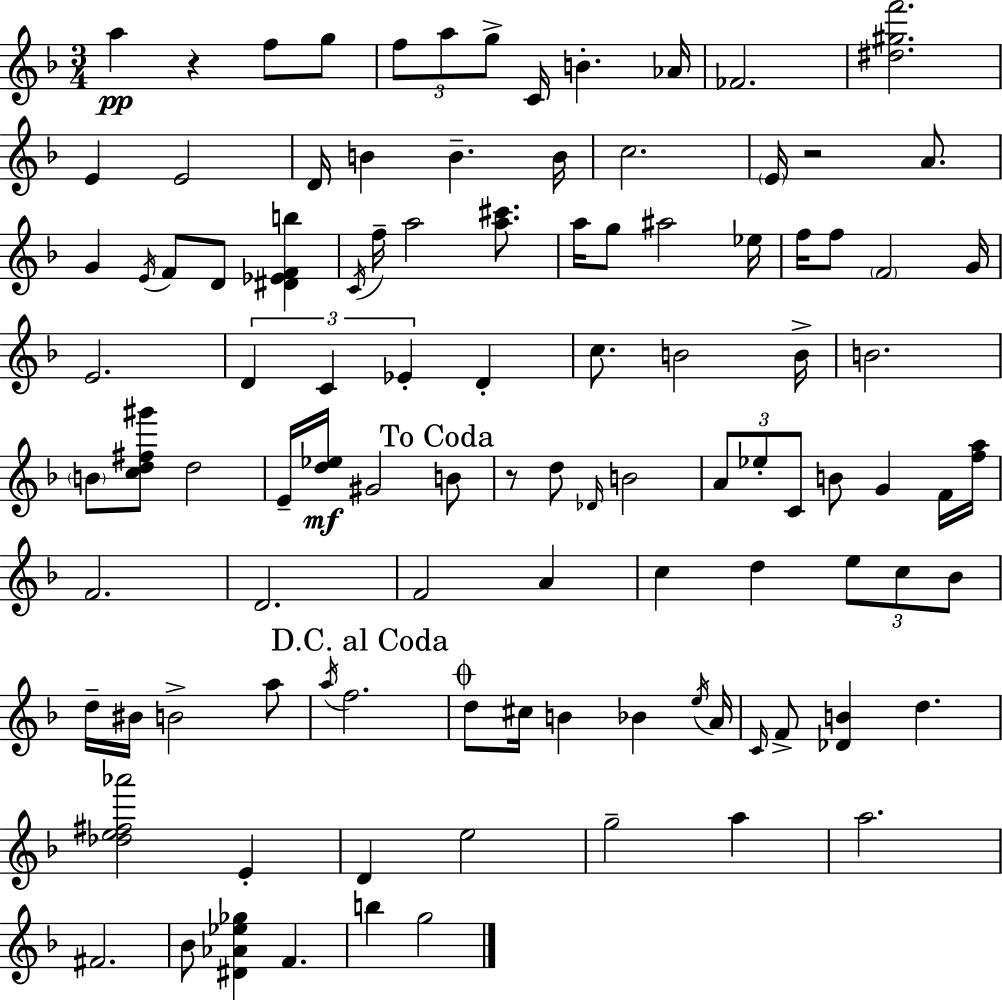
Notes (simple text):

A5/q R/q F5/e G5/e 3(F5/e A5/e G5/e) C4/s B4/q. Ab4/s Fb4/h. [D#5,G#5,F6]/h. E4/q E4/h D4/s B4/q B4/q. B4/s C5/h. E4/s R/h A4/e. G4/q {E4/s} F4/e D4/e [D#4,Eb4,F4,B5]/q {C4/s} F5/s A5/h [A5,C#6]/e. A5/s G5/e A#5/h Eb5/s F5/s F5/e F4/h G4/s E4/h. 3(D4/q C4/q Eb4/q) D4/q C5/e. B4/h B4/s B4/h. B4/e [C5,D5,F#5,G#6]/e D5/h E4/s [D5,Eb5]/s G#4/h B4/e R/e D5/e {Db4/s} B4/h 3(A4/e Eb5/e C4/e) B4/e G4/q F4/s [F5,A5]/s F4/h. D4/h. F4/h A4/q C5/q D5/q 3(E5/e C5/e Bb4/e) D5/s B#4/s B4/h A5/e {A5/s} F5/h. D5/e C#5/s B4/q Bb4/q {E5/s} A4/s {C4/s} F4/e [Db4,B4]/q D5/q. [Db5,E5,F#5,Ab6]/h E4/q D4/q E5/h G5/h A5/q A5/h. F#4/h. Bb4/e [D#4,Ab4,Eb5,Gb5]/q F4/q. B5/q G5/h